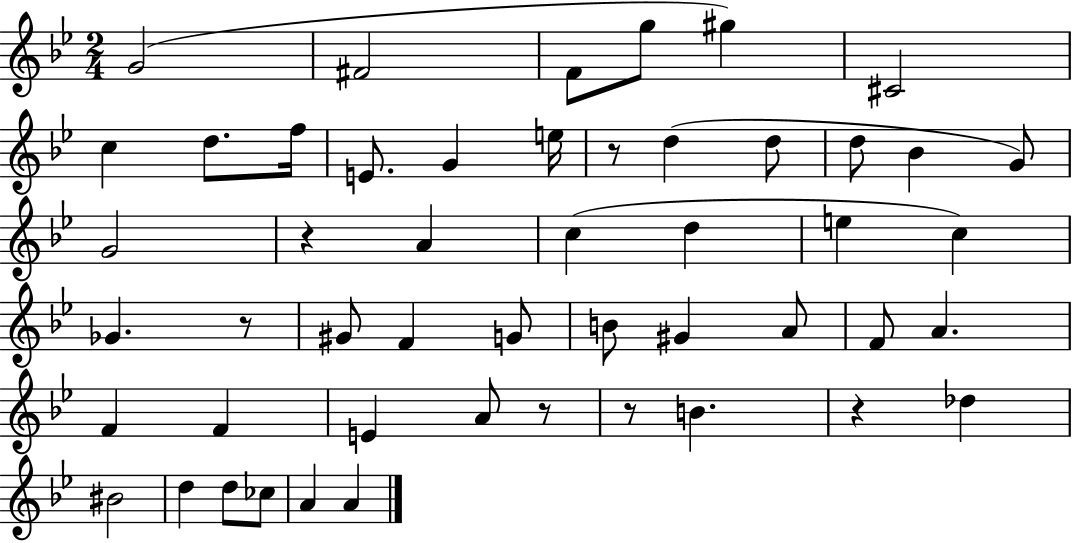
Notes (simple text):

G4/h F#4/h F4/e G5/e G#5/q C#4/h C5/q D5/e. F5/s E4/e. G4/q E5/s R/e D5/q D5/e D5/e Bb4/q G4/e G4/h R/q A4/q C5/q D5/q E5/q C5/q Gb4/q. R/e G#4/e F4/q G4/e B4/e G#4/q A4/e F4/e A4/q. F4/q F4/q E4/q A4/e R/e R/e B4/q. R/q Db5/q B#4/h D5/q D5/e Cb5/e A4/q A4/q